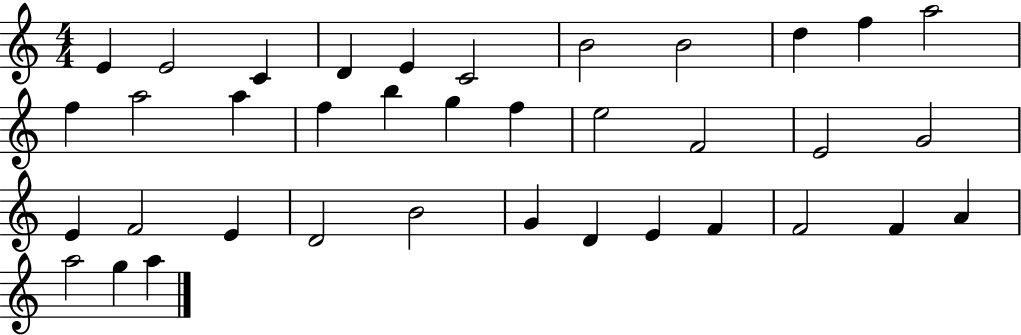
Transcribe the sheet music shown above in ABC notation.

X:1
T:
M:4/4
L:1/8
K:C
E2 E4 C2 | D2 E2 C4 | B4 B4 | d2 f2 a4 |
f2 a4 a2 | f2 b2 g2 f2 | e4 F4 | E4 G4 |
E2 F4 E2 | D4 B4 | G2 D2 E2 F2 | F4 F2 A2 |
a4 g2 a2 |]